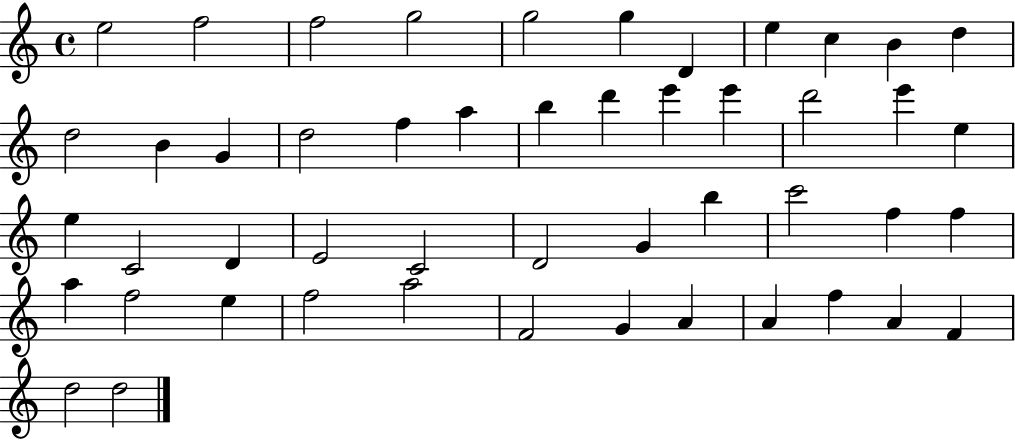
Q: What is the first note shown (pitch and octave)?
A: E5